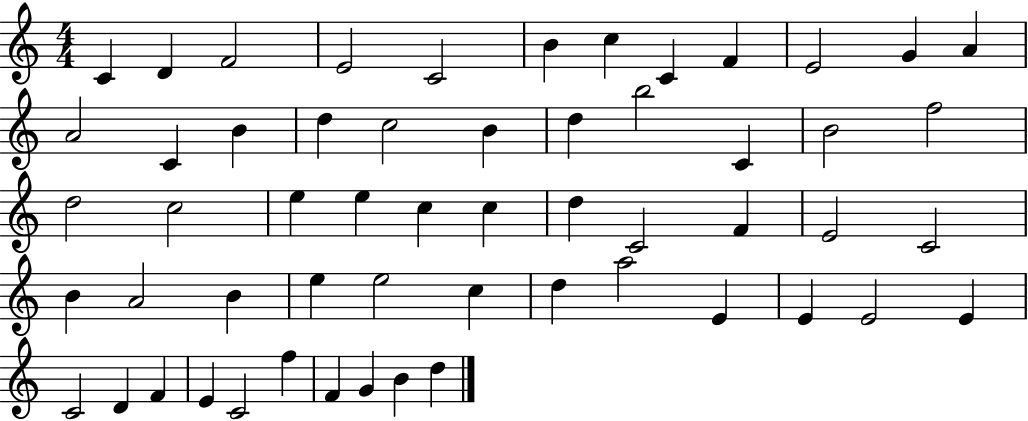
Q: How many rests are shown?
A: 0